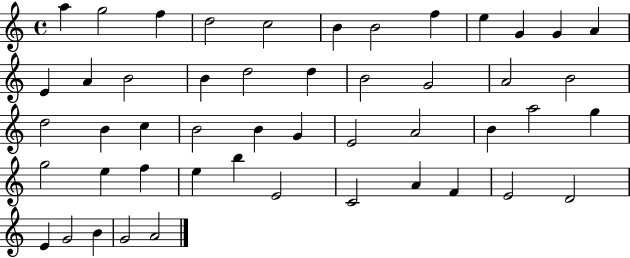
X:1
T:
M:C
L:1/8
K:C
a2 g4 f2 | d4 c4 | B2 B4 f2 | e2 G2 G2 A2 |
E2 A2 B4 | B2 d4 d2 | B4 G4 | A4 B4 |
d4 B2 c2 | B4 B2 G2 | E4 A4 | B2 a4 g2 |
g4 e2 f2 | e2 b2 E4 | C4 A2 F2 | E4 D4 |
E2 G4 B2 | G4 A4 |]